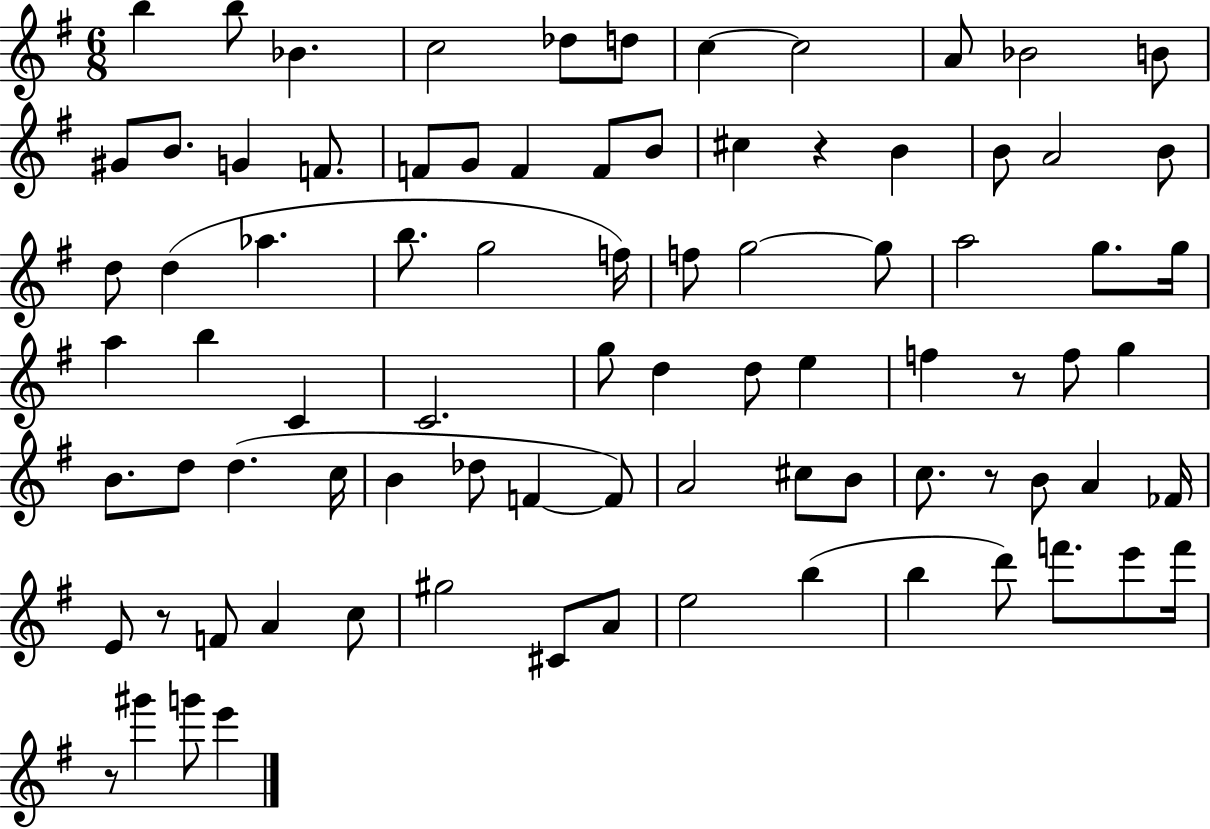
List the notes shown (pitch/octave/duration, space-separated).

B5/q B5/e Bb4/q. C5/h Db5/e D5/e C5/q C5/h A4/e Bb4/h B4/e G#4/e B4/e. G4/q F4/e. F4/e G4/e F4/q F4/e B4/e C#5/q R/q B4/q B4/e A4/h B4/e D5/e D5/q Ab5/q. B5/e. G5/h F5/s F5/e G5/h G5/e A5/h G5/e. G5/s A5/q B5/q C4/q C4/h. G5/e D5/q D5/e E5/q F5/q R/e F5/e G5/q B4/e. D5/e D5/q. C5/s B4/q Db5/e F4/q F4/e A4/h C#5/e B4/e C5/e. R/e B4/e A4/q Fb4/s E4/e R/e F4/e A4/q C5/e G#5/h C#4/e A4/e E5/h B5/q B5/q D6/e F6/e. E6/e F6/s R/e G#6/q G6/e E6/q